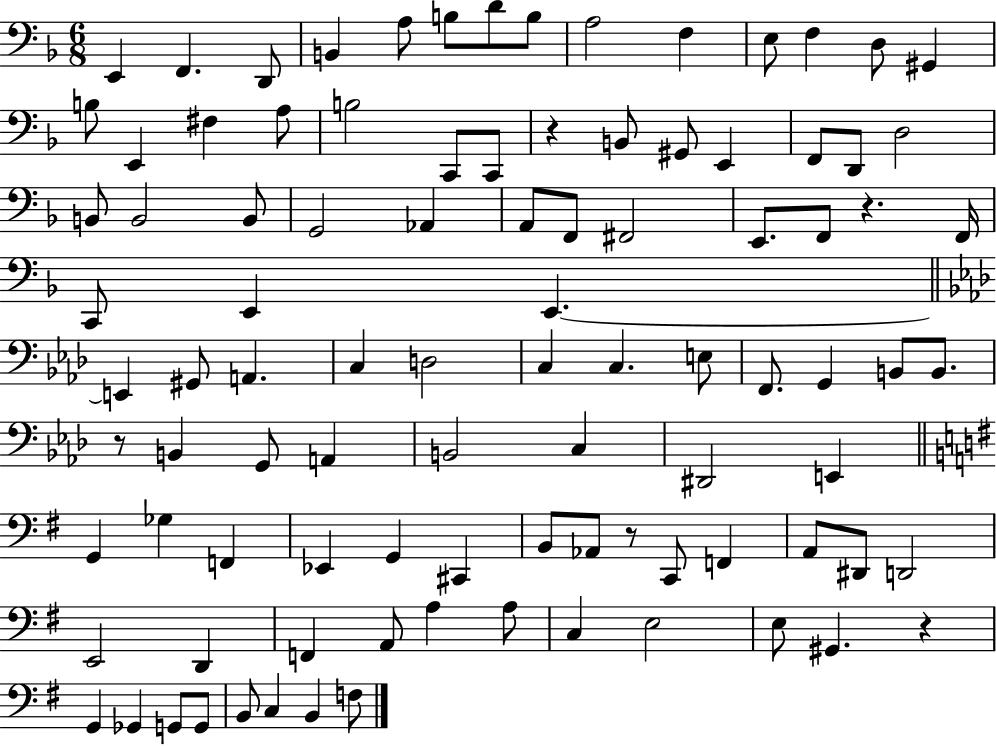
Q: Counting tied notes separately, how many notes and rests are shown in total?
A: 96